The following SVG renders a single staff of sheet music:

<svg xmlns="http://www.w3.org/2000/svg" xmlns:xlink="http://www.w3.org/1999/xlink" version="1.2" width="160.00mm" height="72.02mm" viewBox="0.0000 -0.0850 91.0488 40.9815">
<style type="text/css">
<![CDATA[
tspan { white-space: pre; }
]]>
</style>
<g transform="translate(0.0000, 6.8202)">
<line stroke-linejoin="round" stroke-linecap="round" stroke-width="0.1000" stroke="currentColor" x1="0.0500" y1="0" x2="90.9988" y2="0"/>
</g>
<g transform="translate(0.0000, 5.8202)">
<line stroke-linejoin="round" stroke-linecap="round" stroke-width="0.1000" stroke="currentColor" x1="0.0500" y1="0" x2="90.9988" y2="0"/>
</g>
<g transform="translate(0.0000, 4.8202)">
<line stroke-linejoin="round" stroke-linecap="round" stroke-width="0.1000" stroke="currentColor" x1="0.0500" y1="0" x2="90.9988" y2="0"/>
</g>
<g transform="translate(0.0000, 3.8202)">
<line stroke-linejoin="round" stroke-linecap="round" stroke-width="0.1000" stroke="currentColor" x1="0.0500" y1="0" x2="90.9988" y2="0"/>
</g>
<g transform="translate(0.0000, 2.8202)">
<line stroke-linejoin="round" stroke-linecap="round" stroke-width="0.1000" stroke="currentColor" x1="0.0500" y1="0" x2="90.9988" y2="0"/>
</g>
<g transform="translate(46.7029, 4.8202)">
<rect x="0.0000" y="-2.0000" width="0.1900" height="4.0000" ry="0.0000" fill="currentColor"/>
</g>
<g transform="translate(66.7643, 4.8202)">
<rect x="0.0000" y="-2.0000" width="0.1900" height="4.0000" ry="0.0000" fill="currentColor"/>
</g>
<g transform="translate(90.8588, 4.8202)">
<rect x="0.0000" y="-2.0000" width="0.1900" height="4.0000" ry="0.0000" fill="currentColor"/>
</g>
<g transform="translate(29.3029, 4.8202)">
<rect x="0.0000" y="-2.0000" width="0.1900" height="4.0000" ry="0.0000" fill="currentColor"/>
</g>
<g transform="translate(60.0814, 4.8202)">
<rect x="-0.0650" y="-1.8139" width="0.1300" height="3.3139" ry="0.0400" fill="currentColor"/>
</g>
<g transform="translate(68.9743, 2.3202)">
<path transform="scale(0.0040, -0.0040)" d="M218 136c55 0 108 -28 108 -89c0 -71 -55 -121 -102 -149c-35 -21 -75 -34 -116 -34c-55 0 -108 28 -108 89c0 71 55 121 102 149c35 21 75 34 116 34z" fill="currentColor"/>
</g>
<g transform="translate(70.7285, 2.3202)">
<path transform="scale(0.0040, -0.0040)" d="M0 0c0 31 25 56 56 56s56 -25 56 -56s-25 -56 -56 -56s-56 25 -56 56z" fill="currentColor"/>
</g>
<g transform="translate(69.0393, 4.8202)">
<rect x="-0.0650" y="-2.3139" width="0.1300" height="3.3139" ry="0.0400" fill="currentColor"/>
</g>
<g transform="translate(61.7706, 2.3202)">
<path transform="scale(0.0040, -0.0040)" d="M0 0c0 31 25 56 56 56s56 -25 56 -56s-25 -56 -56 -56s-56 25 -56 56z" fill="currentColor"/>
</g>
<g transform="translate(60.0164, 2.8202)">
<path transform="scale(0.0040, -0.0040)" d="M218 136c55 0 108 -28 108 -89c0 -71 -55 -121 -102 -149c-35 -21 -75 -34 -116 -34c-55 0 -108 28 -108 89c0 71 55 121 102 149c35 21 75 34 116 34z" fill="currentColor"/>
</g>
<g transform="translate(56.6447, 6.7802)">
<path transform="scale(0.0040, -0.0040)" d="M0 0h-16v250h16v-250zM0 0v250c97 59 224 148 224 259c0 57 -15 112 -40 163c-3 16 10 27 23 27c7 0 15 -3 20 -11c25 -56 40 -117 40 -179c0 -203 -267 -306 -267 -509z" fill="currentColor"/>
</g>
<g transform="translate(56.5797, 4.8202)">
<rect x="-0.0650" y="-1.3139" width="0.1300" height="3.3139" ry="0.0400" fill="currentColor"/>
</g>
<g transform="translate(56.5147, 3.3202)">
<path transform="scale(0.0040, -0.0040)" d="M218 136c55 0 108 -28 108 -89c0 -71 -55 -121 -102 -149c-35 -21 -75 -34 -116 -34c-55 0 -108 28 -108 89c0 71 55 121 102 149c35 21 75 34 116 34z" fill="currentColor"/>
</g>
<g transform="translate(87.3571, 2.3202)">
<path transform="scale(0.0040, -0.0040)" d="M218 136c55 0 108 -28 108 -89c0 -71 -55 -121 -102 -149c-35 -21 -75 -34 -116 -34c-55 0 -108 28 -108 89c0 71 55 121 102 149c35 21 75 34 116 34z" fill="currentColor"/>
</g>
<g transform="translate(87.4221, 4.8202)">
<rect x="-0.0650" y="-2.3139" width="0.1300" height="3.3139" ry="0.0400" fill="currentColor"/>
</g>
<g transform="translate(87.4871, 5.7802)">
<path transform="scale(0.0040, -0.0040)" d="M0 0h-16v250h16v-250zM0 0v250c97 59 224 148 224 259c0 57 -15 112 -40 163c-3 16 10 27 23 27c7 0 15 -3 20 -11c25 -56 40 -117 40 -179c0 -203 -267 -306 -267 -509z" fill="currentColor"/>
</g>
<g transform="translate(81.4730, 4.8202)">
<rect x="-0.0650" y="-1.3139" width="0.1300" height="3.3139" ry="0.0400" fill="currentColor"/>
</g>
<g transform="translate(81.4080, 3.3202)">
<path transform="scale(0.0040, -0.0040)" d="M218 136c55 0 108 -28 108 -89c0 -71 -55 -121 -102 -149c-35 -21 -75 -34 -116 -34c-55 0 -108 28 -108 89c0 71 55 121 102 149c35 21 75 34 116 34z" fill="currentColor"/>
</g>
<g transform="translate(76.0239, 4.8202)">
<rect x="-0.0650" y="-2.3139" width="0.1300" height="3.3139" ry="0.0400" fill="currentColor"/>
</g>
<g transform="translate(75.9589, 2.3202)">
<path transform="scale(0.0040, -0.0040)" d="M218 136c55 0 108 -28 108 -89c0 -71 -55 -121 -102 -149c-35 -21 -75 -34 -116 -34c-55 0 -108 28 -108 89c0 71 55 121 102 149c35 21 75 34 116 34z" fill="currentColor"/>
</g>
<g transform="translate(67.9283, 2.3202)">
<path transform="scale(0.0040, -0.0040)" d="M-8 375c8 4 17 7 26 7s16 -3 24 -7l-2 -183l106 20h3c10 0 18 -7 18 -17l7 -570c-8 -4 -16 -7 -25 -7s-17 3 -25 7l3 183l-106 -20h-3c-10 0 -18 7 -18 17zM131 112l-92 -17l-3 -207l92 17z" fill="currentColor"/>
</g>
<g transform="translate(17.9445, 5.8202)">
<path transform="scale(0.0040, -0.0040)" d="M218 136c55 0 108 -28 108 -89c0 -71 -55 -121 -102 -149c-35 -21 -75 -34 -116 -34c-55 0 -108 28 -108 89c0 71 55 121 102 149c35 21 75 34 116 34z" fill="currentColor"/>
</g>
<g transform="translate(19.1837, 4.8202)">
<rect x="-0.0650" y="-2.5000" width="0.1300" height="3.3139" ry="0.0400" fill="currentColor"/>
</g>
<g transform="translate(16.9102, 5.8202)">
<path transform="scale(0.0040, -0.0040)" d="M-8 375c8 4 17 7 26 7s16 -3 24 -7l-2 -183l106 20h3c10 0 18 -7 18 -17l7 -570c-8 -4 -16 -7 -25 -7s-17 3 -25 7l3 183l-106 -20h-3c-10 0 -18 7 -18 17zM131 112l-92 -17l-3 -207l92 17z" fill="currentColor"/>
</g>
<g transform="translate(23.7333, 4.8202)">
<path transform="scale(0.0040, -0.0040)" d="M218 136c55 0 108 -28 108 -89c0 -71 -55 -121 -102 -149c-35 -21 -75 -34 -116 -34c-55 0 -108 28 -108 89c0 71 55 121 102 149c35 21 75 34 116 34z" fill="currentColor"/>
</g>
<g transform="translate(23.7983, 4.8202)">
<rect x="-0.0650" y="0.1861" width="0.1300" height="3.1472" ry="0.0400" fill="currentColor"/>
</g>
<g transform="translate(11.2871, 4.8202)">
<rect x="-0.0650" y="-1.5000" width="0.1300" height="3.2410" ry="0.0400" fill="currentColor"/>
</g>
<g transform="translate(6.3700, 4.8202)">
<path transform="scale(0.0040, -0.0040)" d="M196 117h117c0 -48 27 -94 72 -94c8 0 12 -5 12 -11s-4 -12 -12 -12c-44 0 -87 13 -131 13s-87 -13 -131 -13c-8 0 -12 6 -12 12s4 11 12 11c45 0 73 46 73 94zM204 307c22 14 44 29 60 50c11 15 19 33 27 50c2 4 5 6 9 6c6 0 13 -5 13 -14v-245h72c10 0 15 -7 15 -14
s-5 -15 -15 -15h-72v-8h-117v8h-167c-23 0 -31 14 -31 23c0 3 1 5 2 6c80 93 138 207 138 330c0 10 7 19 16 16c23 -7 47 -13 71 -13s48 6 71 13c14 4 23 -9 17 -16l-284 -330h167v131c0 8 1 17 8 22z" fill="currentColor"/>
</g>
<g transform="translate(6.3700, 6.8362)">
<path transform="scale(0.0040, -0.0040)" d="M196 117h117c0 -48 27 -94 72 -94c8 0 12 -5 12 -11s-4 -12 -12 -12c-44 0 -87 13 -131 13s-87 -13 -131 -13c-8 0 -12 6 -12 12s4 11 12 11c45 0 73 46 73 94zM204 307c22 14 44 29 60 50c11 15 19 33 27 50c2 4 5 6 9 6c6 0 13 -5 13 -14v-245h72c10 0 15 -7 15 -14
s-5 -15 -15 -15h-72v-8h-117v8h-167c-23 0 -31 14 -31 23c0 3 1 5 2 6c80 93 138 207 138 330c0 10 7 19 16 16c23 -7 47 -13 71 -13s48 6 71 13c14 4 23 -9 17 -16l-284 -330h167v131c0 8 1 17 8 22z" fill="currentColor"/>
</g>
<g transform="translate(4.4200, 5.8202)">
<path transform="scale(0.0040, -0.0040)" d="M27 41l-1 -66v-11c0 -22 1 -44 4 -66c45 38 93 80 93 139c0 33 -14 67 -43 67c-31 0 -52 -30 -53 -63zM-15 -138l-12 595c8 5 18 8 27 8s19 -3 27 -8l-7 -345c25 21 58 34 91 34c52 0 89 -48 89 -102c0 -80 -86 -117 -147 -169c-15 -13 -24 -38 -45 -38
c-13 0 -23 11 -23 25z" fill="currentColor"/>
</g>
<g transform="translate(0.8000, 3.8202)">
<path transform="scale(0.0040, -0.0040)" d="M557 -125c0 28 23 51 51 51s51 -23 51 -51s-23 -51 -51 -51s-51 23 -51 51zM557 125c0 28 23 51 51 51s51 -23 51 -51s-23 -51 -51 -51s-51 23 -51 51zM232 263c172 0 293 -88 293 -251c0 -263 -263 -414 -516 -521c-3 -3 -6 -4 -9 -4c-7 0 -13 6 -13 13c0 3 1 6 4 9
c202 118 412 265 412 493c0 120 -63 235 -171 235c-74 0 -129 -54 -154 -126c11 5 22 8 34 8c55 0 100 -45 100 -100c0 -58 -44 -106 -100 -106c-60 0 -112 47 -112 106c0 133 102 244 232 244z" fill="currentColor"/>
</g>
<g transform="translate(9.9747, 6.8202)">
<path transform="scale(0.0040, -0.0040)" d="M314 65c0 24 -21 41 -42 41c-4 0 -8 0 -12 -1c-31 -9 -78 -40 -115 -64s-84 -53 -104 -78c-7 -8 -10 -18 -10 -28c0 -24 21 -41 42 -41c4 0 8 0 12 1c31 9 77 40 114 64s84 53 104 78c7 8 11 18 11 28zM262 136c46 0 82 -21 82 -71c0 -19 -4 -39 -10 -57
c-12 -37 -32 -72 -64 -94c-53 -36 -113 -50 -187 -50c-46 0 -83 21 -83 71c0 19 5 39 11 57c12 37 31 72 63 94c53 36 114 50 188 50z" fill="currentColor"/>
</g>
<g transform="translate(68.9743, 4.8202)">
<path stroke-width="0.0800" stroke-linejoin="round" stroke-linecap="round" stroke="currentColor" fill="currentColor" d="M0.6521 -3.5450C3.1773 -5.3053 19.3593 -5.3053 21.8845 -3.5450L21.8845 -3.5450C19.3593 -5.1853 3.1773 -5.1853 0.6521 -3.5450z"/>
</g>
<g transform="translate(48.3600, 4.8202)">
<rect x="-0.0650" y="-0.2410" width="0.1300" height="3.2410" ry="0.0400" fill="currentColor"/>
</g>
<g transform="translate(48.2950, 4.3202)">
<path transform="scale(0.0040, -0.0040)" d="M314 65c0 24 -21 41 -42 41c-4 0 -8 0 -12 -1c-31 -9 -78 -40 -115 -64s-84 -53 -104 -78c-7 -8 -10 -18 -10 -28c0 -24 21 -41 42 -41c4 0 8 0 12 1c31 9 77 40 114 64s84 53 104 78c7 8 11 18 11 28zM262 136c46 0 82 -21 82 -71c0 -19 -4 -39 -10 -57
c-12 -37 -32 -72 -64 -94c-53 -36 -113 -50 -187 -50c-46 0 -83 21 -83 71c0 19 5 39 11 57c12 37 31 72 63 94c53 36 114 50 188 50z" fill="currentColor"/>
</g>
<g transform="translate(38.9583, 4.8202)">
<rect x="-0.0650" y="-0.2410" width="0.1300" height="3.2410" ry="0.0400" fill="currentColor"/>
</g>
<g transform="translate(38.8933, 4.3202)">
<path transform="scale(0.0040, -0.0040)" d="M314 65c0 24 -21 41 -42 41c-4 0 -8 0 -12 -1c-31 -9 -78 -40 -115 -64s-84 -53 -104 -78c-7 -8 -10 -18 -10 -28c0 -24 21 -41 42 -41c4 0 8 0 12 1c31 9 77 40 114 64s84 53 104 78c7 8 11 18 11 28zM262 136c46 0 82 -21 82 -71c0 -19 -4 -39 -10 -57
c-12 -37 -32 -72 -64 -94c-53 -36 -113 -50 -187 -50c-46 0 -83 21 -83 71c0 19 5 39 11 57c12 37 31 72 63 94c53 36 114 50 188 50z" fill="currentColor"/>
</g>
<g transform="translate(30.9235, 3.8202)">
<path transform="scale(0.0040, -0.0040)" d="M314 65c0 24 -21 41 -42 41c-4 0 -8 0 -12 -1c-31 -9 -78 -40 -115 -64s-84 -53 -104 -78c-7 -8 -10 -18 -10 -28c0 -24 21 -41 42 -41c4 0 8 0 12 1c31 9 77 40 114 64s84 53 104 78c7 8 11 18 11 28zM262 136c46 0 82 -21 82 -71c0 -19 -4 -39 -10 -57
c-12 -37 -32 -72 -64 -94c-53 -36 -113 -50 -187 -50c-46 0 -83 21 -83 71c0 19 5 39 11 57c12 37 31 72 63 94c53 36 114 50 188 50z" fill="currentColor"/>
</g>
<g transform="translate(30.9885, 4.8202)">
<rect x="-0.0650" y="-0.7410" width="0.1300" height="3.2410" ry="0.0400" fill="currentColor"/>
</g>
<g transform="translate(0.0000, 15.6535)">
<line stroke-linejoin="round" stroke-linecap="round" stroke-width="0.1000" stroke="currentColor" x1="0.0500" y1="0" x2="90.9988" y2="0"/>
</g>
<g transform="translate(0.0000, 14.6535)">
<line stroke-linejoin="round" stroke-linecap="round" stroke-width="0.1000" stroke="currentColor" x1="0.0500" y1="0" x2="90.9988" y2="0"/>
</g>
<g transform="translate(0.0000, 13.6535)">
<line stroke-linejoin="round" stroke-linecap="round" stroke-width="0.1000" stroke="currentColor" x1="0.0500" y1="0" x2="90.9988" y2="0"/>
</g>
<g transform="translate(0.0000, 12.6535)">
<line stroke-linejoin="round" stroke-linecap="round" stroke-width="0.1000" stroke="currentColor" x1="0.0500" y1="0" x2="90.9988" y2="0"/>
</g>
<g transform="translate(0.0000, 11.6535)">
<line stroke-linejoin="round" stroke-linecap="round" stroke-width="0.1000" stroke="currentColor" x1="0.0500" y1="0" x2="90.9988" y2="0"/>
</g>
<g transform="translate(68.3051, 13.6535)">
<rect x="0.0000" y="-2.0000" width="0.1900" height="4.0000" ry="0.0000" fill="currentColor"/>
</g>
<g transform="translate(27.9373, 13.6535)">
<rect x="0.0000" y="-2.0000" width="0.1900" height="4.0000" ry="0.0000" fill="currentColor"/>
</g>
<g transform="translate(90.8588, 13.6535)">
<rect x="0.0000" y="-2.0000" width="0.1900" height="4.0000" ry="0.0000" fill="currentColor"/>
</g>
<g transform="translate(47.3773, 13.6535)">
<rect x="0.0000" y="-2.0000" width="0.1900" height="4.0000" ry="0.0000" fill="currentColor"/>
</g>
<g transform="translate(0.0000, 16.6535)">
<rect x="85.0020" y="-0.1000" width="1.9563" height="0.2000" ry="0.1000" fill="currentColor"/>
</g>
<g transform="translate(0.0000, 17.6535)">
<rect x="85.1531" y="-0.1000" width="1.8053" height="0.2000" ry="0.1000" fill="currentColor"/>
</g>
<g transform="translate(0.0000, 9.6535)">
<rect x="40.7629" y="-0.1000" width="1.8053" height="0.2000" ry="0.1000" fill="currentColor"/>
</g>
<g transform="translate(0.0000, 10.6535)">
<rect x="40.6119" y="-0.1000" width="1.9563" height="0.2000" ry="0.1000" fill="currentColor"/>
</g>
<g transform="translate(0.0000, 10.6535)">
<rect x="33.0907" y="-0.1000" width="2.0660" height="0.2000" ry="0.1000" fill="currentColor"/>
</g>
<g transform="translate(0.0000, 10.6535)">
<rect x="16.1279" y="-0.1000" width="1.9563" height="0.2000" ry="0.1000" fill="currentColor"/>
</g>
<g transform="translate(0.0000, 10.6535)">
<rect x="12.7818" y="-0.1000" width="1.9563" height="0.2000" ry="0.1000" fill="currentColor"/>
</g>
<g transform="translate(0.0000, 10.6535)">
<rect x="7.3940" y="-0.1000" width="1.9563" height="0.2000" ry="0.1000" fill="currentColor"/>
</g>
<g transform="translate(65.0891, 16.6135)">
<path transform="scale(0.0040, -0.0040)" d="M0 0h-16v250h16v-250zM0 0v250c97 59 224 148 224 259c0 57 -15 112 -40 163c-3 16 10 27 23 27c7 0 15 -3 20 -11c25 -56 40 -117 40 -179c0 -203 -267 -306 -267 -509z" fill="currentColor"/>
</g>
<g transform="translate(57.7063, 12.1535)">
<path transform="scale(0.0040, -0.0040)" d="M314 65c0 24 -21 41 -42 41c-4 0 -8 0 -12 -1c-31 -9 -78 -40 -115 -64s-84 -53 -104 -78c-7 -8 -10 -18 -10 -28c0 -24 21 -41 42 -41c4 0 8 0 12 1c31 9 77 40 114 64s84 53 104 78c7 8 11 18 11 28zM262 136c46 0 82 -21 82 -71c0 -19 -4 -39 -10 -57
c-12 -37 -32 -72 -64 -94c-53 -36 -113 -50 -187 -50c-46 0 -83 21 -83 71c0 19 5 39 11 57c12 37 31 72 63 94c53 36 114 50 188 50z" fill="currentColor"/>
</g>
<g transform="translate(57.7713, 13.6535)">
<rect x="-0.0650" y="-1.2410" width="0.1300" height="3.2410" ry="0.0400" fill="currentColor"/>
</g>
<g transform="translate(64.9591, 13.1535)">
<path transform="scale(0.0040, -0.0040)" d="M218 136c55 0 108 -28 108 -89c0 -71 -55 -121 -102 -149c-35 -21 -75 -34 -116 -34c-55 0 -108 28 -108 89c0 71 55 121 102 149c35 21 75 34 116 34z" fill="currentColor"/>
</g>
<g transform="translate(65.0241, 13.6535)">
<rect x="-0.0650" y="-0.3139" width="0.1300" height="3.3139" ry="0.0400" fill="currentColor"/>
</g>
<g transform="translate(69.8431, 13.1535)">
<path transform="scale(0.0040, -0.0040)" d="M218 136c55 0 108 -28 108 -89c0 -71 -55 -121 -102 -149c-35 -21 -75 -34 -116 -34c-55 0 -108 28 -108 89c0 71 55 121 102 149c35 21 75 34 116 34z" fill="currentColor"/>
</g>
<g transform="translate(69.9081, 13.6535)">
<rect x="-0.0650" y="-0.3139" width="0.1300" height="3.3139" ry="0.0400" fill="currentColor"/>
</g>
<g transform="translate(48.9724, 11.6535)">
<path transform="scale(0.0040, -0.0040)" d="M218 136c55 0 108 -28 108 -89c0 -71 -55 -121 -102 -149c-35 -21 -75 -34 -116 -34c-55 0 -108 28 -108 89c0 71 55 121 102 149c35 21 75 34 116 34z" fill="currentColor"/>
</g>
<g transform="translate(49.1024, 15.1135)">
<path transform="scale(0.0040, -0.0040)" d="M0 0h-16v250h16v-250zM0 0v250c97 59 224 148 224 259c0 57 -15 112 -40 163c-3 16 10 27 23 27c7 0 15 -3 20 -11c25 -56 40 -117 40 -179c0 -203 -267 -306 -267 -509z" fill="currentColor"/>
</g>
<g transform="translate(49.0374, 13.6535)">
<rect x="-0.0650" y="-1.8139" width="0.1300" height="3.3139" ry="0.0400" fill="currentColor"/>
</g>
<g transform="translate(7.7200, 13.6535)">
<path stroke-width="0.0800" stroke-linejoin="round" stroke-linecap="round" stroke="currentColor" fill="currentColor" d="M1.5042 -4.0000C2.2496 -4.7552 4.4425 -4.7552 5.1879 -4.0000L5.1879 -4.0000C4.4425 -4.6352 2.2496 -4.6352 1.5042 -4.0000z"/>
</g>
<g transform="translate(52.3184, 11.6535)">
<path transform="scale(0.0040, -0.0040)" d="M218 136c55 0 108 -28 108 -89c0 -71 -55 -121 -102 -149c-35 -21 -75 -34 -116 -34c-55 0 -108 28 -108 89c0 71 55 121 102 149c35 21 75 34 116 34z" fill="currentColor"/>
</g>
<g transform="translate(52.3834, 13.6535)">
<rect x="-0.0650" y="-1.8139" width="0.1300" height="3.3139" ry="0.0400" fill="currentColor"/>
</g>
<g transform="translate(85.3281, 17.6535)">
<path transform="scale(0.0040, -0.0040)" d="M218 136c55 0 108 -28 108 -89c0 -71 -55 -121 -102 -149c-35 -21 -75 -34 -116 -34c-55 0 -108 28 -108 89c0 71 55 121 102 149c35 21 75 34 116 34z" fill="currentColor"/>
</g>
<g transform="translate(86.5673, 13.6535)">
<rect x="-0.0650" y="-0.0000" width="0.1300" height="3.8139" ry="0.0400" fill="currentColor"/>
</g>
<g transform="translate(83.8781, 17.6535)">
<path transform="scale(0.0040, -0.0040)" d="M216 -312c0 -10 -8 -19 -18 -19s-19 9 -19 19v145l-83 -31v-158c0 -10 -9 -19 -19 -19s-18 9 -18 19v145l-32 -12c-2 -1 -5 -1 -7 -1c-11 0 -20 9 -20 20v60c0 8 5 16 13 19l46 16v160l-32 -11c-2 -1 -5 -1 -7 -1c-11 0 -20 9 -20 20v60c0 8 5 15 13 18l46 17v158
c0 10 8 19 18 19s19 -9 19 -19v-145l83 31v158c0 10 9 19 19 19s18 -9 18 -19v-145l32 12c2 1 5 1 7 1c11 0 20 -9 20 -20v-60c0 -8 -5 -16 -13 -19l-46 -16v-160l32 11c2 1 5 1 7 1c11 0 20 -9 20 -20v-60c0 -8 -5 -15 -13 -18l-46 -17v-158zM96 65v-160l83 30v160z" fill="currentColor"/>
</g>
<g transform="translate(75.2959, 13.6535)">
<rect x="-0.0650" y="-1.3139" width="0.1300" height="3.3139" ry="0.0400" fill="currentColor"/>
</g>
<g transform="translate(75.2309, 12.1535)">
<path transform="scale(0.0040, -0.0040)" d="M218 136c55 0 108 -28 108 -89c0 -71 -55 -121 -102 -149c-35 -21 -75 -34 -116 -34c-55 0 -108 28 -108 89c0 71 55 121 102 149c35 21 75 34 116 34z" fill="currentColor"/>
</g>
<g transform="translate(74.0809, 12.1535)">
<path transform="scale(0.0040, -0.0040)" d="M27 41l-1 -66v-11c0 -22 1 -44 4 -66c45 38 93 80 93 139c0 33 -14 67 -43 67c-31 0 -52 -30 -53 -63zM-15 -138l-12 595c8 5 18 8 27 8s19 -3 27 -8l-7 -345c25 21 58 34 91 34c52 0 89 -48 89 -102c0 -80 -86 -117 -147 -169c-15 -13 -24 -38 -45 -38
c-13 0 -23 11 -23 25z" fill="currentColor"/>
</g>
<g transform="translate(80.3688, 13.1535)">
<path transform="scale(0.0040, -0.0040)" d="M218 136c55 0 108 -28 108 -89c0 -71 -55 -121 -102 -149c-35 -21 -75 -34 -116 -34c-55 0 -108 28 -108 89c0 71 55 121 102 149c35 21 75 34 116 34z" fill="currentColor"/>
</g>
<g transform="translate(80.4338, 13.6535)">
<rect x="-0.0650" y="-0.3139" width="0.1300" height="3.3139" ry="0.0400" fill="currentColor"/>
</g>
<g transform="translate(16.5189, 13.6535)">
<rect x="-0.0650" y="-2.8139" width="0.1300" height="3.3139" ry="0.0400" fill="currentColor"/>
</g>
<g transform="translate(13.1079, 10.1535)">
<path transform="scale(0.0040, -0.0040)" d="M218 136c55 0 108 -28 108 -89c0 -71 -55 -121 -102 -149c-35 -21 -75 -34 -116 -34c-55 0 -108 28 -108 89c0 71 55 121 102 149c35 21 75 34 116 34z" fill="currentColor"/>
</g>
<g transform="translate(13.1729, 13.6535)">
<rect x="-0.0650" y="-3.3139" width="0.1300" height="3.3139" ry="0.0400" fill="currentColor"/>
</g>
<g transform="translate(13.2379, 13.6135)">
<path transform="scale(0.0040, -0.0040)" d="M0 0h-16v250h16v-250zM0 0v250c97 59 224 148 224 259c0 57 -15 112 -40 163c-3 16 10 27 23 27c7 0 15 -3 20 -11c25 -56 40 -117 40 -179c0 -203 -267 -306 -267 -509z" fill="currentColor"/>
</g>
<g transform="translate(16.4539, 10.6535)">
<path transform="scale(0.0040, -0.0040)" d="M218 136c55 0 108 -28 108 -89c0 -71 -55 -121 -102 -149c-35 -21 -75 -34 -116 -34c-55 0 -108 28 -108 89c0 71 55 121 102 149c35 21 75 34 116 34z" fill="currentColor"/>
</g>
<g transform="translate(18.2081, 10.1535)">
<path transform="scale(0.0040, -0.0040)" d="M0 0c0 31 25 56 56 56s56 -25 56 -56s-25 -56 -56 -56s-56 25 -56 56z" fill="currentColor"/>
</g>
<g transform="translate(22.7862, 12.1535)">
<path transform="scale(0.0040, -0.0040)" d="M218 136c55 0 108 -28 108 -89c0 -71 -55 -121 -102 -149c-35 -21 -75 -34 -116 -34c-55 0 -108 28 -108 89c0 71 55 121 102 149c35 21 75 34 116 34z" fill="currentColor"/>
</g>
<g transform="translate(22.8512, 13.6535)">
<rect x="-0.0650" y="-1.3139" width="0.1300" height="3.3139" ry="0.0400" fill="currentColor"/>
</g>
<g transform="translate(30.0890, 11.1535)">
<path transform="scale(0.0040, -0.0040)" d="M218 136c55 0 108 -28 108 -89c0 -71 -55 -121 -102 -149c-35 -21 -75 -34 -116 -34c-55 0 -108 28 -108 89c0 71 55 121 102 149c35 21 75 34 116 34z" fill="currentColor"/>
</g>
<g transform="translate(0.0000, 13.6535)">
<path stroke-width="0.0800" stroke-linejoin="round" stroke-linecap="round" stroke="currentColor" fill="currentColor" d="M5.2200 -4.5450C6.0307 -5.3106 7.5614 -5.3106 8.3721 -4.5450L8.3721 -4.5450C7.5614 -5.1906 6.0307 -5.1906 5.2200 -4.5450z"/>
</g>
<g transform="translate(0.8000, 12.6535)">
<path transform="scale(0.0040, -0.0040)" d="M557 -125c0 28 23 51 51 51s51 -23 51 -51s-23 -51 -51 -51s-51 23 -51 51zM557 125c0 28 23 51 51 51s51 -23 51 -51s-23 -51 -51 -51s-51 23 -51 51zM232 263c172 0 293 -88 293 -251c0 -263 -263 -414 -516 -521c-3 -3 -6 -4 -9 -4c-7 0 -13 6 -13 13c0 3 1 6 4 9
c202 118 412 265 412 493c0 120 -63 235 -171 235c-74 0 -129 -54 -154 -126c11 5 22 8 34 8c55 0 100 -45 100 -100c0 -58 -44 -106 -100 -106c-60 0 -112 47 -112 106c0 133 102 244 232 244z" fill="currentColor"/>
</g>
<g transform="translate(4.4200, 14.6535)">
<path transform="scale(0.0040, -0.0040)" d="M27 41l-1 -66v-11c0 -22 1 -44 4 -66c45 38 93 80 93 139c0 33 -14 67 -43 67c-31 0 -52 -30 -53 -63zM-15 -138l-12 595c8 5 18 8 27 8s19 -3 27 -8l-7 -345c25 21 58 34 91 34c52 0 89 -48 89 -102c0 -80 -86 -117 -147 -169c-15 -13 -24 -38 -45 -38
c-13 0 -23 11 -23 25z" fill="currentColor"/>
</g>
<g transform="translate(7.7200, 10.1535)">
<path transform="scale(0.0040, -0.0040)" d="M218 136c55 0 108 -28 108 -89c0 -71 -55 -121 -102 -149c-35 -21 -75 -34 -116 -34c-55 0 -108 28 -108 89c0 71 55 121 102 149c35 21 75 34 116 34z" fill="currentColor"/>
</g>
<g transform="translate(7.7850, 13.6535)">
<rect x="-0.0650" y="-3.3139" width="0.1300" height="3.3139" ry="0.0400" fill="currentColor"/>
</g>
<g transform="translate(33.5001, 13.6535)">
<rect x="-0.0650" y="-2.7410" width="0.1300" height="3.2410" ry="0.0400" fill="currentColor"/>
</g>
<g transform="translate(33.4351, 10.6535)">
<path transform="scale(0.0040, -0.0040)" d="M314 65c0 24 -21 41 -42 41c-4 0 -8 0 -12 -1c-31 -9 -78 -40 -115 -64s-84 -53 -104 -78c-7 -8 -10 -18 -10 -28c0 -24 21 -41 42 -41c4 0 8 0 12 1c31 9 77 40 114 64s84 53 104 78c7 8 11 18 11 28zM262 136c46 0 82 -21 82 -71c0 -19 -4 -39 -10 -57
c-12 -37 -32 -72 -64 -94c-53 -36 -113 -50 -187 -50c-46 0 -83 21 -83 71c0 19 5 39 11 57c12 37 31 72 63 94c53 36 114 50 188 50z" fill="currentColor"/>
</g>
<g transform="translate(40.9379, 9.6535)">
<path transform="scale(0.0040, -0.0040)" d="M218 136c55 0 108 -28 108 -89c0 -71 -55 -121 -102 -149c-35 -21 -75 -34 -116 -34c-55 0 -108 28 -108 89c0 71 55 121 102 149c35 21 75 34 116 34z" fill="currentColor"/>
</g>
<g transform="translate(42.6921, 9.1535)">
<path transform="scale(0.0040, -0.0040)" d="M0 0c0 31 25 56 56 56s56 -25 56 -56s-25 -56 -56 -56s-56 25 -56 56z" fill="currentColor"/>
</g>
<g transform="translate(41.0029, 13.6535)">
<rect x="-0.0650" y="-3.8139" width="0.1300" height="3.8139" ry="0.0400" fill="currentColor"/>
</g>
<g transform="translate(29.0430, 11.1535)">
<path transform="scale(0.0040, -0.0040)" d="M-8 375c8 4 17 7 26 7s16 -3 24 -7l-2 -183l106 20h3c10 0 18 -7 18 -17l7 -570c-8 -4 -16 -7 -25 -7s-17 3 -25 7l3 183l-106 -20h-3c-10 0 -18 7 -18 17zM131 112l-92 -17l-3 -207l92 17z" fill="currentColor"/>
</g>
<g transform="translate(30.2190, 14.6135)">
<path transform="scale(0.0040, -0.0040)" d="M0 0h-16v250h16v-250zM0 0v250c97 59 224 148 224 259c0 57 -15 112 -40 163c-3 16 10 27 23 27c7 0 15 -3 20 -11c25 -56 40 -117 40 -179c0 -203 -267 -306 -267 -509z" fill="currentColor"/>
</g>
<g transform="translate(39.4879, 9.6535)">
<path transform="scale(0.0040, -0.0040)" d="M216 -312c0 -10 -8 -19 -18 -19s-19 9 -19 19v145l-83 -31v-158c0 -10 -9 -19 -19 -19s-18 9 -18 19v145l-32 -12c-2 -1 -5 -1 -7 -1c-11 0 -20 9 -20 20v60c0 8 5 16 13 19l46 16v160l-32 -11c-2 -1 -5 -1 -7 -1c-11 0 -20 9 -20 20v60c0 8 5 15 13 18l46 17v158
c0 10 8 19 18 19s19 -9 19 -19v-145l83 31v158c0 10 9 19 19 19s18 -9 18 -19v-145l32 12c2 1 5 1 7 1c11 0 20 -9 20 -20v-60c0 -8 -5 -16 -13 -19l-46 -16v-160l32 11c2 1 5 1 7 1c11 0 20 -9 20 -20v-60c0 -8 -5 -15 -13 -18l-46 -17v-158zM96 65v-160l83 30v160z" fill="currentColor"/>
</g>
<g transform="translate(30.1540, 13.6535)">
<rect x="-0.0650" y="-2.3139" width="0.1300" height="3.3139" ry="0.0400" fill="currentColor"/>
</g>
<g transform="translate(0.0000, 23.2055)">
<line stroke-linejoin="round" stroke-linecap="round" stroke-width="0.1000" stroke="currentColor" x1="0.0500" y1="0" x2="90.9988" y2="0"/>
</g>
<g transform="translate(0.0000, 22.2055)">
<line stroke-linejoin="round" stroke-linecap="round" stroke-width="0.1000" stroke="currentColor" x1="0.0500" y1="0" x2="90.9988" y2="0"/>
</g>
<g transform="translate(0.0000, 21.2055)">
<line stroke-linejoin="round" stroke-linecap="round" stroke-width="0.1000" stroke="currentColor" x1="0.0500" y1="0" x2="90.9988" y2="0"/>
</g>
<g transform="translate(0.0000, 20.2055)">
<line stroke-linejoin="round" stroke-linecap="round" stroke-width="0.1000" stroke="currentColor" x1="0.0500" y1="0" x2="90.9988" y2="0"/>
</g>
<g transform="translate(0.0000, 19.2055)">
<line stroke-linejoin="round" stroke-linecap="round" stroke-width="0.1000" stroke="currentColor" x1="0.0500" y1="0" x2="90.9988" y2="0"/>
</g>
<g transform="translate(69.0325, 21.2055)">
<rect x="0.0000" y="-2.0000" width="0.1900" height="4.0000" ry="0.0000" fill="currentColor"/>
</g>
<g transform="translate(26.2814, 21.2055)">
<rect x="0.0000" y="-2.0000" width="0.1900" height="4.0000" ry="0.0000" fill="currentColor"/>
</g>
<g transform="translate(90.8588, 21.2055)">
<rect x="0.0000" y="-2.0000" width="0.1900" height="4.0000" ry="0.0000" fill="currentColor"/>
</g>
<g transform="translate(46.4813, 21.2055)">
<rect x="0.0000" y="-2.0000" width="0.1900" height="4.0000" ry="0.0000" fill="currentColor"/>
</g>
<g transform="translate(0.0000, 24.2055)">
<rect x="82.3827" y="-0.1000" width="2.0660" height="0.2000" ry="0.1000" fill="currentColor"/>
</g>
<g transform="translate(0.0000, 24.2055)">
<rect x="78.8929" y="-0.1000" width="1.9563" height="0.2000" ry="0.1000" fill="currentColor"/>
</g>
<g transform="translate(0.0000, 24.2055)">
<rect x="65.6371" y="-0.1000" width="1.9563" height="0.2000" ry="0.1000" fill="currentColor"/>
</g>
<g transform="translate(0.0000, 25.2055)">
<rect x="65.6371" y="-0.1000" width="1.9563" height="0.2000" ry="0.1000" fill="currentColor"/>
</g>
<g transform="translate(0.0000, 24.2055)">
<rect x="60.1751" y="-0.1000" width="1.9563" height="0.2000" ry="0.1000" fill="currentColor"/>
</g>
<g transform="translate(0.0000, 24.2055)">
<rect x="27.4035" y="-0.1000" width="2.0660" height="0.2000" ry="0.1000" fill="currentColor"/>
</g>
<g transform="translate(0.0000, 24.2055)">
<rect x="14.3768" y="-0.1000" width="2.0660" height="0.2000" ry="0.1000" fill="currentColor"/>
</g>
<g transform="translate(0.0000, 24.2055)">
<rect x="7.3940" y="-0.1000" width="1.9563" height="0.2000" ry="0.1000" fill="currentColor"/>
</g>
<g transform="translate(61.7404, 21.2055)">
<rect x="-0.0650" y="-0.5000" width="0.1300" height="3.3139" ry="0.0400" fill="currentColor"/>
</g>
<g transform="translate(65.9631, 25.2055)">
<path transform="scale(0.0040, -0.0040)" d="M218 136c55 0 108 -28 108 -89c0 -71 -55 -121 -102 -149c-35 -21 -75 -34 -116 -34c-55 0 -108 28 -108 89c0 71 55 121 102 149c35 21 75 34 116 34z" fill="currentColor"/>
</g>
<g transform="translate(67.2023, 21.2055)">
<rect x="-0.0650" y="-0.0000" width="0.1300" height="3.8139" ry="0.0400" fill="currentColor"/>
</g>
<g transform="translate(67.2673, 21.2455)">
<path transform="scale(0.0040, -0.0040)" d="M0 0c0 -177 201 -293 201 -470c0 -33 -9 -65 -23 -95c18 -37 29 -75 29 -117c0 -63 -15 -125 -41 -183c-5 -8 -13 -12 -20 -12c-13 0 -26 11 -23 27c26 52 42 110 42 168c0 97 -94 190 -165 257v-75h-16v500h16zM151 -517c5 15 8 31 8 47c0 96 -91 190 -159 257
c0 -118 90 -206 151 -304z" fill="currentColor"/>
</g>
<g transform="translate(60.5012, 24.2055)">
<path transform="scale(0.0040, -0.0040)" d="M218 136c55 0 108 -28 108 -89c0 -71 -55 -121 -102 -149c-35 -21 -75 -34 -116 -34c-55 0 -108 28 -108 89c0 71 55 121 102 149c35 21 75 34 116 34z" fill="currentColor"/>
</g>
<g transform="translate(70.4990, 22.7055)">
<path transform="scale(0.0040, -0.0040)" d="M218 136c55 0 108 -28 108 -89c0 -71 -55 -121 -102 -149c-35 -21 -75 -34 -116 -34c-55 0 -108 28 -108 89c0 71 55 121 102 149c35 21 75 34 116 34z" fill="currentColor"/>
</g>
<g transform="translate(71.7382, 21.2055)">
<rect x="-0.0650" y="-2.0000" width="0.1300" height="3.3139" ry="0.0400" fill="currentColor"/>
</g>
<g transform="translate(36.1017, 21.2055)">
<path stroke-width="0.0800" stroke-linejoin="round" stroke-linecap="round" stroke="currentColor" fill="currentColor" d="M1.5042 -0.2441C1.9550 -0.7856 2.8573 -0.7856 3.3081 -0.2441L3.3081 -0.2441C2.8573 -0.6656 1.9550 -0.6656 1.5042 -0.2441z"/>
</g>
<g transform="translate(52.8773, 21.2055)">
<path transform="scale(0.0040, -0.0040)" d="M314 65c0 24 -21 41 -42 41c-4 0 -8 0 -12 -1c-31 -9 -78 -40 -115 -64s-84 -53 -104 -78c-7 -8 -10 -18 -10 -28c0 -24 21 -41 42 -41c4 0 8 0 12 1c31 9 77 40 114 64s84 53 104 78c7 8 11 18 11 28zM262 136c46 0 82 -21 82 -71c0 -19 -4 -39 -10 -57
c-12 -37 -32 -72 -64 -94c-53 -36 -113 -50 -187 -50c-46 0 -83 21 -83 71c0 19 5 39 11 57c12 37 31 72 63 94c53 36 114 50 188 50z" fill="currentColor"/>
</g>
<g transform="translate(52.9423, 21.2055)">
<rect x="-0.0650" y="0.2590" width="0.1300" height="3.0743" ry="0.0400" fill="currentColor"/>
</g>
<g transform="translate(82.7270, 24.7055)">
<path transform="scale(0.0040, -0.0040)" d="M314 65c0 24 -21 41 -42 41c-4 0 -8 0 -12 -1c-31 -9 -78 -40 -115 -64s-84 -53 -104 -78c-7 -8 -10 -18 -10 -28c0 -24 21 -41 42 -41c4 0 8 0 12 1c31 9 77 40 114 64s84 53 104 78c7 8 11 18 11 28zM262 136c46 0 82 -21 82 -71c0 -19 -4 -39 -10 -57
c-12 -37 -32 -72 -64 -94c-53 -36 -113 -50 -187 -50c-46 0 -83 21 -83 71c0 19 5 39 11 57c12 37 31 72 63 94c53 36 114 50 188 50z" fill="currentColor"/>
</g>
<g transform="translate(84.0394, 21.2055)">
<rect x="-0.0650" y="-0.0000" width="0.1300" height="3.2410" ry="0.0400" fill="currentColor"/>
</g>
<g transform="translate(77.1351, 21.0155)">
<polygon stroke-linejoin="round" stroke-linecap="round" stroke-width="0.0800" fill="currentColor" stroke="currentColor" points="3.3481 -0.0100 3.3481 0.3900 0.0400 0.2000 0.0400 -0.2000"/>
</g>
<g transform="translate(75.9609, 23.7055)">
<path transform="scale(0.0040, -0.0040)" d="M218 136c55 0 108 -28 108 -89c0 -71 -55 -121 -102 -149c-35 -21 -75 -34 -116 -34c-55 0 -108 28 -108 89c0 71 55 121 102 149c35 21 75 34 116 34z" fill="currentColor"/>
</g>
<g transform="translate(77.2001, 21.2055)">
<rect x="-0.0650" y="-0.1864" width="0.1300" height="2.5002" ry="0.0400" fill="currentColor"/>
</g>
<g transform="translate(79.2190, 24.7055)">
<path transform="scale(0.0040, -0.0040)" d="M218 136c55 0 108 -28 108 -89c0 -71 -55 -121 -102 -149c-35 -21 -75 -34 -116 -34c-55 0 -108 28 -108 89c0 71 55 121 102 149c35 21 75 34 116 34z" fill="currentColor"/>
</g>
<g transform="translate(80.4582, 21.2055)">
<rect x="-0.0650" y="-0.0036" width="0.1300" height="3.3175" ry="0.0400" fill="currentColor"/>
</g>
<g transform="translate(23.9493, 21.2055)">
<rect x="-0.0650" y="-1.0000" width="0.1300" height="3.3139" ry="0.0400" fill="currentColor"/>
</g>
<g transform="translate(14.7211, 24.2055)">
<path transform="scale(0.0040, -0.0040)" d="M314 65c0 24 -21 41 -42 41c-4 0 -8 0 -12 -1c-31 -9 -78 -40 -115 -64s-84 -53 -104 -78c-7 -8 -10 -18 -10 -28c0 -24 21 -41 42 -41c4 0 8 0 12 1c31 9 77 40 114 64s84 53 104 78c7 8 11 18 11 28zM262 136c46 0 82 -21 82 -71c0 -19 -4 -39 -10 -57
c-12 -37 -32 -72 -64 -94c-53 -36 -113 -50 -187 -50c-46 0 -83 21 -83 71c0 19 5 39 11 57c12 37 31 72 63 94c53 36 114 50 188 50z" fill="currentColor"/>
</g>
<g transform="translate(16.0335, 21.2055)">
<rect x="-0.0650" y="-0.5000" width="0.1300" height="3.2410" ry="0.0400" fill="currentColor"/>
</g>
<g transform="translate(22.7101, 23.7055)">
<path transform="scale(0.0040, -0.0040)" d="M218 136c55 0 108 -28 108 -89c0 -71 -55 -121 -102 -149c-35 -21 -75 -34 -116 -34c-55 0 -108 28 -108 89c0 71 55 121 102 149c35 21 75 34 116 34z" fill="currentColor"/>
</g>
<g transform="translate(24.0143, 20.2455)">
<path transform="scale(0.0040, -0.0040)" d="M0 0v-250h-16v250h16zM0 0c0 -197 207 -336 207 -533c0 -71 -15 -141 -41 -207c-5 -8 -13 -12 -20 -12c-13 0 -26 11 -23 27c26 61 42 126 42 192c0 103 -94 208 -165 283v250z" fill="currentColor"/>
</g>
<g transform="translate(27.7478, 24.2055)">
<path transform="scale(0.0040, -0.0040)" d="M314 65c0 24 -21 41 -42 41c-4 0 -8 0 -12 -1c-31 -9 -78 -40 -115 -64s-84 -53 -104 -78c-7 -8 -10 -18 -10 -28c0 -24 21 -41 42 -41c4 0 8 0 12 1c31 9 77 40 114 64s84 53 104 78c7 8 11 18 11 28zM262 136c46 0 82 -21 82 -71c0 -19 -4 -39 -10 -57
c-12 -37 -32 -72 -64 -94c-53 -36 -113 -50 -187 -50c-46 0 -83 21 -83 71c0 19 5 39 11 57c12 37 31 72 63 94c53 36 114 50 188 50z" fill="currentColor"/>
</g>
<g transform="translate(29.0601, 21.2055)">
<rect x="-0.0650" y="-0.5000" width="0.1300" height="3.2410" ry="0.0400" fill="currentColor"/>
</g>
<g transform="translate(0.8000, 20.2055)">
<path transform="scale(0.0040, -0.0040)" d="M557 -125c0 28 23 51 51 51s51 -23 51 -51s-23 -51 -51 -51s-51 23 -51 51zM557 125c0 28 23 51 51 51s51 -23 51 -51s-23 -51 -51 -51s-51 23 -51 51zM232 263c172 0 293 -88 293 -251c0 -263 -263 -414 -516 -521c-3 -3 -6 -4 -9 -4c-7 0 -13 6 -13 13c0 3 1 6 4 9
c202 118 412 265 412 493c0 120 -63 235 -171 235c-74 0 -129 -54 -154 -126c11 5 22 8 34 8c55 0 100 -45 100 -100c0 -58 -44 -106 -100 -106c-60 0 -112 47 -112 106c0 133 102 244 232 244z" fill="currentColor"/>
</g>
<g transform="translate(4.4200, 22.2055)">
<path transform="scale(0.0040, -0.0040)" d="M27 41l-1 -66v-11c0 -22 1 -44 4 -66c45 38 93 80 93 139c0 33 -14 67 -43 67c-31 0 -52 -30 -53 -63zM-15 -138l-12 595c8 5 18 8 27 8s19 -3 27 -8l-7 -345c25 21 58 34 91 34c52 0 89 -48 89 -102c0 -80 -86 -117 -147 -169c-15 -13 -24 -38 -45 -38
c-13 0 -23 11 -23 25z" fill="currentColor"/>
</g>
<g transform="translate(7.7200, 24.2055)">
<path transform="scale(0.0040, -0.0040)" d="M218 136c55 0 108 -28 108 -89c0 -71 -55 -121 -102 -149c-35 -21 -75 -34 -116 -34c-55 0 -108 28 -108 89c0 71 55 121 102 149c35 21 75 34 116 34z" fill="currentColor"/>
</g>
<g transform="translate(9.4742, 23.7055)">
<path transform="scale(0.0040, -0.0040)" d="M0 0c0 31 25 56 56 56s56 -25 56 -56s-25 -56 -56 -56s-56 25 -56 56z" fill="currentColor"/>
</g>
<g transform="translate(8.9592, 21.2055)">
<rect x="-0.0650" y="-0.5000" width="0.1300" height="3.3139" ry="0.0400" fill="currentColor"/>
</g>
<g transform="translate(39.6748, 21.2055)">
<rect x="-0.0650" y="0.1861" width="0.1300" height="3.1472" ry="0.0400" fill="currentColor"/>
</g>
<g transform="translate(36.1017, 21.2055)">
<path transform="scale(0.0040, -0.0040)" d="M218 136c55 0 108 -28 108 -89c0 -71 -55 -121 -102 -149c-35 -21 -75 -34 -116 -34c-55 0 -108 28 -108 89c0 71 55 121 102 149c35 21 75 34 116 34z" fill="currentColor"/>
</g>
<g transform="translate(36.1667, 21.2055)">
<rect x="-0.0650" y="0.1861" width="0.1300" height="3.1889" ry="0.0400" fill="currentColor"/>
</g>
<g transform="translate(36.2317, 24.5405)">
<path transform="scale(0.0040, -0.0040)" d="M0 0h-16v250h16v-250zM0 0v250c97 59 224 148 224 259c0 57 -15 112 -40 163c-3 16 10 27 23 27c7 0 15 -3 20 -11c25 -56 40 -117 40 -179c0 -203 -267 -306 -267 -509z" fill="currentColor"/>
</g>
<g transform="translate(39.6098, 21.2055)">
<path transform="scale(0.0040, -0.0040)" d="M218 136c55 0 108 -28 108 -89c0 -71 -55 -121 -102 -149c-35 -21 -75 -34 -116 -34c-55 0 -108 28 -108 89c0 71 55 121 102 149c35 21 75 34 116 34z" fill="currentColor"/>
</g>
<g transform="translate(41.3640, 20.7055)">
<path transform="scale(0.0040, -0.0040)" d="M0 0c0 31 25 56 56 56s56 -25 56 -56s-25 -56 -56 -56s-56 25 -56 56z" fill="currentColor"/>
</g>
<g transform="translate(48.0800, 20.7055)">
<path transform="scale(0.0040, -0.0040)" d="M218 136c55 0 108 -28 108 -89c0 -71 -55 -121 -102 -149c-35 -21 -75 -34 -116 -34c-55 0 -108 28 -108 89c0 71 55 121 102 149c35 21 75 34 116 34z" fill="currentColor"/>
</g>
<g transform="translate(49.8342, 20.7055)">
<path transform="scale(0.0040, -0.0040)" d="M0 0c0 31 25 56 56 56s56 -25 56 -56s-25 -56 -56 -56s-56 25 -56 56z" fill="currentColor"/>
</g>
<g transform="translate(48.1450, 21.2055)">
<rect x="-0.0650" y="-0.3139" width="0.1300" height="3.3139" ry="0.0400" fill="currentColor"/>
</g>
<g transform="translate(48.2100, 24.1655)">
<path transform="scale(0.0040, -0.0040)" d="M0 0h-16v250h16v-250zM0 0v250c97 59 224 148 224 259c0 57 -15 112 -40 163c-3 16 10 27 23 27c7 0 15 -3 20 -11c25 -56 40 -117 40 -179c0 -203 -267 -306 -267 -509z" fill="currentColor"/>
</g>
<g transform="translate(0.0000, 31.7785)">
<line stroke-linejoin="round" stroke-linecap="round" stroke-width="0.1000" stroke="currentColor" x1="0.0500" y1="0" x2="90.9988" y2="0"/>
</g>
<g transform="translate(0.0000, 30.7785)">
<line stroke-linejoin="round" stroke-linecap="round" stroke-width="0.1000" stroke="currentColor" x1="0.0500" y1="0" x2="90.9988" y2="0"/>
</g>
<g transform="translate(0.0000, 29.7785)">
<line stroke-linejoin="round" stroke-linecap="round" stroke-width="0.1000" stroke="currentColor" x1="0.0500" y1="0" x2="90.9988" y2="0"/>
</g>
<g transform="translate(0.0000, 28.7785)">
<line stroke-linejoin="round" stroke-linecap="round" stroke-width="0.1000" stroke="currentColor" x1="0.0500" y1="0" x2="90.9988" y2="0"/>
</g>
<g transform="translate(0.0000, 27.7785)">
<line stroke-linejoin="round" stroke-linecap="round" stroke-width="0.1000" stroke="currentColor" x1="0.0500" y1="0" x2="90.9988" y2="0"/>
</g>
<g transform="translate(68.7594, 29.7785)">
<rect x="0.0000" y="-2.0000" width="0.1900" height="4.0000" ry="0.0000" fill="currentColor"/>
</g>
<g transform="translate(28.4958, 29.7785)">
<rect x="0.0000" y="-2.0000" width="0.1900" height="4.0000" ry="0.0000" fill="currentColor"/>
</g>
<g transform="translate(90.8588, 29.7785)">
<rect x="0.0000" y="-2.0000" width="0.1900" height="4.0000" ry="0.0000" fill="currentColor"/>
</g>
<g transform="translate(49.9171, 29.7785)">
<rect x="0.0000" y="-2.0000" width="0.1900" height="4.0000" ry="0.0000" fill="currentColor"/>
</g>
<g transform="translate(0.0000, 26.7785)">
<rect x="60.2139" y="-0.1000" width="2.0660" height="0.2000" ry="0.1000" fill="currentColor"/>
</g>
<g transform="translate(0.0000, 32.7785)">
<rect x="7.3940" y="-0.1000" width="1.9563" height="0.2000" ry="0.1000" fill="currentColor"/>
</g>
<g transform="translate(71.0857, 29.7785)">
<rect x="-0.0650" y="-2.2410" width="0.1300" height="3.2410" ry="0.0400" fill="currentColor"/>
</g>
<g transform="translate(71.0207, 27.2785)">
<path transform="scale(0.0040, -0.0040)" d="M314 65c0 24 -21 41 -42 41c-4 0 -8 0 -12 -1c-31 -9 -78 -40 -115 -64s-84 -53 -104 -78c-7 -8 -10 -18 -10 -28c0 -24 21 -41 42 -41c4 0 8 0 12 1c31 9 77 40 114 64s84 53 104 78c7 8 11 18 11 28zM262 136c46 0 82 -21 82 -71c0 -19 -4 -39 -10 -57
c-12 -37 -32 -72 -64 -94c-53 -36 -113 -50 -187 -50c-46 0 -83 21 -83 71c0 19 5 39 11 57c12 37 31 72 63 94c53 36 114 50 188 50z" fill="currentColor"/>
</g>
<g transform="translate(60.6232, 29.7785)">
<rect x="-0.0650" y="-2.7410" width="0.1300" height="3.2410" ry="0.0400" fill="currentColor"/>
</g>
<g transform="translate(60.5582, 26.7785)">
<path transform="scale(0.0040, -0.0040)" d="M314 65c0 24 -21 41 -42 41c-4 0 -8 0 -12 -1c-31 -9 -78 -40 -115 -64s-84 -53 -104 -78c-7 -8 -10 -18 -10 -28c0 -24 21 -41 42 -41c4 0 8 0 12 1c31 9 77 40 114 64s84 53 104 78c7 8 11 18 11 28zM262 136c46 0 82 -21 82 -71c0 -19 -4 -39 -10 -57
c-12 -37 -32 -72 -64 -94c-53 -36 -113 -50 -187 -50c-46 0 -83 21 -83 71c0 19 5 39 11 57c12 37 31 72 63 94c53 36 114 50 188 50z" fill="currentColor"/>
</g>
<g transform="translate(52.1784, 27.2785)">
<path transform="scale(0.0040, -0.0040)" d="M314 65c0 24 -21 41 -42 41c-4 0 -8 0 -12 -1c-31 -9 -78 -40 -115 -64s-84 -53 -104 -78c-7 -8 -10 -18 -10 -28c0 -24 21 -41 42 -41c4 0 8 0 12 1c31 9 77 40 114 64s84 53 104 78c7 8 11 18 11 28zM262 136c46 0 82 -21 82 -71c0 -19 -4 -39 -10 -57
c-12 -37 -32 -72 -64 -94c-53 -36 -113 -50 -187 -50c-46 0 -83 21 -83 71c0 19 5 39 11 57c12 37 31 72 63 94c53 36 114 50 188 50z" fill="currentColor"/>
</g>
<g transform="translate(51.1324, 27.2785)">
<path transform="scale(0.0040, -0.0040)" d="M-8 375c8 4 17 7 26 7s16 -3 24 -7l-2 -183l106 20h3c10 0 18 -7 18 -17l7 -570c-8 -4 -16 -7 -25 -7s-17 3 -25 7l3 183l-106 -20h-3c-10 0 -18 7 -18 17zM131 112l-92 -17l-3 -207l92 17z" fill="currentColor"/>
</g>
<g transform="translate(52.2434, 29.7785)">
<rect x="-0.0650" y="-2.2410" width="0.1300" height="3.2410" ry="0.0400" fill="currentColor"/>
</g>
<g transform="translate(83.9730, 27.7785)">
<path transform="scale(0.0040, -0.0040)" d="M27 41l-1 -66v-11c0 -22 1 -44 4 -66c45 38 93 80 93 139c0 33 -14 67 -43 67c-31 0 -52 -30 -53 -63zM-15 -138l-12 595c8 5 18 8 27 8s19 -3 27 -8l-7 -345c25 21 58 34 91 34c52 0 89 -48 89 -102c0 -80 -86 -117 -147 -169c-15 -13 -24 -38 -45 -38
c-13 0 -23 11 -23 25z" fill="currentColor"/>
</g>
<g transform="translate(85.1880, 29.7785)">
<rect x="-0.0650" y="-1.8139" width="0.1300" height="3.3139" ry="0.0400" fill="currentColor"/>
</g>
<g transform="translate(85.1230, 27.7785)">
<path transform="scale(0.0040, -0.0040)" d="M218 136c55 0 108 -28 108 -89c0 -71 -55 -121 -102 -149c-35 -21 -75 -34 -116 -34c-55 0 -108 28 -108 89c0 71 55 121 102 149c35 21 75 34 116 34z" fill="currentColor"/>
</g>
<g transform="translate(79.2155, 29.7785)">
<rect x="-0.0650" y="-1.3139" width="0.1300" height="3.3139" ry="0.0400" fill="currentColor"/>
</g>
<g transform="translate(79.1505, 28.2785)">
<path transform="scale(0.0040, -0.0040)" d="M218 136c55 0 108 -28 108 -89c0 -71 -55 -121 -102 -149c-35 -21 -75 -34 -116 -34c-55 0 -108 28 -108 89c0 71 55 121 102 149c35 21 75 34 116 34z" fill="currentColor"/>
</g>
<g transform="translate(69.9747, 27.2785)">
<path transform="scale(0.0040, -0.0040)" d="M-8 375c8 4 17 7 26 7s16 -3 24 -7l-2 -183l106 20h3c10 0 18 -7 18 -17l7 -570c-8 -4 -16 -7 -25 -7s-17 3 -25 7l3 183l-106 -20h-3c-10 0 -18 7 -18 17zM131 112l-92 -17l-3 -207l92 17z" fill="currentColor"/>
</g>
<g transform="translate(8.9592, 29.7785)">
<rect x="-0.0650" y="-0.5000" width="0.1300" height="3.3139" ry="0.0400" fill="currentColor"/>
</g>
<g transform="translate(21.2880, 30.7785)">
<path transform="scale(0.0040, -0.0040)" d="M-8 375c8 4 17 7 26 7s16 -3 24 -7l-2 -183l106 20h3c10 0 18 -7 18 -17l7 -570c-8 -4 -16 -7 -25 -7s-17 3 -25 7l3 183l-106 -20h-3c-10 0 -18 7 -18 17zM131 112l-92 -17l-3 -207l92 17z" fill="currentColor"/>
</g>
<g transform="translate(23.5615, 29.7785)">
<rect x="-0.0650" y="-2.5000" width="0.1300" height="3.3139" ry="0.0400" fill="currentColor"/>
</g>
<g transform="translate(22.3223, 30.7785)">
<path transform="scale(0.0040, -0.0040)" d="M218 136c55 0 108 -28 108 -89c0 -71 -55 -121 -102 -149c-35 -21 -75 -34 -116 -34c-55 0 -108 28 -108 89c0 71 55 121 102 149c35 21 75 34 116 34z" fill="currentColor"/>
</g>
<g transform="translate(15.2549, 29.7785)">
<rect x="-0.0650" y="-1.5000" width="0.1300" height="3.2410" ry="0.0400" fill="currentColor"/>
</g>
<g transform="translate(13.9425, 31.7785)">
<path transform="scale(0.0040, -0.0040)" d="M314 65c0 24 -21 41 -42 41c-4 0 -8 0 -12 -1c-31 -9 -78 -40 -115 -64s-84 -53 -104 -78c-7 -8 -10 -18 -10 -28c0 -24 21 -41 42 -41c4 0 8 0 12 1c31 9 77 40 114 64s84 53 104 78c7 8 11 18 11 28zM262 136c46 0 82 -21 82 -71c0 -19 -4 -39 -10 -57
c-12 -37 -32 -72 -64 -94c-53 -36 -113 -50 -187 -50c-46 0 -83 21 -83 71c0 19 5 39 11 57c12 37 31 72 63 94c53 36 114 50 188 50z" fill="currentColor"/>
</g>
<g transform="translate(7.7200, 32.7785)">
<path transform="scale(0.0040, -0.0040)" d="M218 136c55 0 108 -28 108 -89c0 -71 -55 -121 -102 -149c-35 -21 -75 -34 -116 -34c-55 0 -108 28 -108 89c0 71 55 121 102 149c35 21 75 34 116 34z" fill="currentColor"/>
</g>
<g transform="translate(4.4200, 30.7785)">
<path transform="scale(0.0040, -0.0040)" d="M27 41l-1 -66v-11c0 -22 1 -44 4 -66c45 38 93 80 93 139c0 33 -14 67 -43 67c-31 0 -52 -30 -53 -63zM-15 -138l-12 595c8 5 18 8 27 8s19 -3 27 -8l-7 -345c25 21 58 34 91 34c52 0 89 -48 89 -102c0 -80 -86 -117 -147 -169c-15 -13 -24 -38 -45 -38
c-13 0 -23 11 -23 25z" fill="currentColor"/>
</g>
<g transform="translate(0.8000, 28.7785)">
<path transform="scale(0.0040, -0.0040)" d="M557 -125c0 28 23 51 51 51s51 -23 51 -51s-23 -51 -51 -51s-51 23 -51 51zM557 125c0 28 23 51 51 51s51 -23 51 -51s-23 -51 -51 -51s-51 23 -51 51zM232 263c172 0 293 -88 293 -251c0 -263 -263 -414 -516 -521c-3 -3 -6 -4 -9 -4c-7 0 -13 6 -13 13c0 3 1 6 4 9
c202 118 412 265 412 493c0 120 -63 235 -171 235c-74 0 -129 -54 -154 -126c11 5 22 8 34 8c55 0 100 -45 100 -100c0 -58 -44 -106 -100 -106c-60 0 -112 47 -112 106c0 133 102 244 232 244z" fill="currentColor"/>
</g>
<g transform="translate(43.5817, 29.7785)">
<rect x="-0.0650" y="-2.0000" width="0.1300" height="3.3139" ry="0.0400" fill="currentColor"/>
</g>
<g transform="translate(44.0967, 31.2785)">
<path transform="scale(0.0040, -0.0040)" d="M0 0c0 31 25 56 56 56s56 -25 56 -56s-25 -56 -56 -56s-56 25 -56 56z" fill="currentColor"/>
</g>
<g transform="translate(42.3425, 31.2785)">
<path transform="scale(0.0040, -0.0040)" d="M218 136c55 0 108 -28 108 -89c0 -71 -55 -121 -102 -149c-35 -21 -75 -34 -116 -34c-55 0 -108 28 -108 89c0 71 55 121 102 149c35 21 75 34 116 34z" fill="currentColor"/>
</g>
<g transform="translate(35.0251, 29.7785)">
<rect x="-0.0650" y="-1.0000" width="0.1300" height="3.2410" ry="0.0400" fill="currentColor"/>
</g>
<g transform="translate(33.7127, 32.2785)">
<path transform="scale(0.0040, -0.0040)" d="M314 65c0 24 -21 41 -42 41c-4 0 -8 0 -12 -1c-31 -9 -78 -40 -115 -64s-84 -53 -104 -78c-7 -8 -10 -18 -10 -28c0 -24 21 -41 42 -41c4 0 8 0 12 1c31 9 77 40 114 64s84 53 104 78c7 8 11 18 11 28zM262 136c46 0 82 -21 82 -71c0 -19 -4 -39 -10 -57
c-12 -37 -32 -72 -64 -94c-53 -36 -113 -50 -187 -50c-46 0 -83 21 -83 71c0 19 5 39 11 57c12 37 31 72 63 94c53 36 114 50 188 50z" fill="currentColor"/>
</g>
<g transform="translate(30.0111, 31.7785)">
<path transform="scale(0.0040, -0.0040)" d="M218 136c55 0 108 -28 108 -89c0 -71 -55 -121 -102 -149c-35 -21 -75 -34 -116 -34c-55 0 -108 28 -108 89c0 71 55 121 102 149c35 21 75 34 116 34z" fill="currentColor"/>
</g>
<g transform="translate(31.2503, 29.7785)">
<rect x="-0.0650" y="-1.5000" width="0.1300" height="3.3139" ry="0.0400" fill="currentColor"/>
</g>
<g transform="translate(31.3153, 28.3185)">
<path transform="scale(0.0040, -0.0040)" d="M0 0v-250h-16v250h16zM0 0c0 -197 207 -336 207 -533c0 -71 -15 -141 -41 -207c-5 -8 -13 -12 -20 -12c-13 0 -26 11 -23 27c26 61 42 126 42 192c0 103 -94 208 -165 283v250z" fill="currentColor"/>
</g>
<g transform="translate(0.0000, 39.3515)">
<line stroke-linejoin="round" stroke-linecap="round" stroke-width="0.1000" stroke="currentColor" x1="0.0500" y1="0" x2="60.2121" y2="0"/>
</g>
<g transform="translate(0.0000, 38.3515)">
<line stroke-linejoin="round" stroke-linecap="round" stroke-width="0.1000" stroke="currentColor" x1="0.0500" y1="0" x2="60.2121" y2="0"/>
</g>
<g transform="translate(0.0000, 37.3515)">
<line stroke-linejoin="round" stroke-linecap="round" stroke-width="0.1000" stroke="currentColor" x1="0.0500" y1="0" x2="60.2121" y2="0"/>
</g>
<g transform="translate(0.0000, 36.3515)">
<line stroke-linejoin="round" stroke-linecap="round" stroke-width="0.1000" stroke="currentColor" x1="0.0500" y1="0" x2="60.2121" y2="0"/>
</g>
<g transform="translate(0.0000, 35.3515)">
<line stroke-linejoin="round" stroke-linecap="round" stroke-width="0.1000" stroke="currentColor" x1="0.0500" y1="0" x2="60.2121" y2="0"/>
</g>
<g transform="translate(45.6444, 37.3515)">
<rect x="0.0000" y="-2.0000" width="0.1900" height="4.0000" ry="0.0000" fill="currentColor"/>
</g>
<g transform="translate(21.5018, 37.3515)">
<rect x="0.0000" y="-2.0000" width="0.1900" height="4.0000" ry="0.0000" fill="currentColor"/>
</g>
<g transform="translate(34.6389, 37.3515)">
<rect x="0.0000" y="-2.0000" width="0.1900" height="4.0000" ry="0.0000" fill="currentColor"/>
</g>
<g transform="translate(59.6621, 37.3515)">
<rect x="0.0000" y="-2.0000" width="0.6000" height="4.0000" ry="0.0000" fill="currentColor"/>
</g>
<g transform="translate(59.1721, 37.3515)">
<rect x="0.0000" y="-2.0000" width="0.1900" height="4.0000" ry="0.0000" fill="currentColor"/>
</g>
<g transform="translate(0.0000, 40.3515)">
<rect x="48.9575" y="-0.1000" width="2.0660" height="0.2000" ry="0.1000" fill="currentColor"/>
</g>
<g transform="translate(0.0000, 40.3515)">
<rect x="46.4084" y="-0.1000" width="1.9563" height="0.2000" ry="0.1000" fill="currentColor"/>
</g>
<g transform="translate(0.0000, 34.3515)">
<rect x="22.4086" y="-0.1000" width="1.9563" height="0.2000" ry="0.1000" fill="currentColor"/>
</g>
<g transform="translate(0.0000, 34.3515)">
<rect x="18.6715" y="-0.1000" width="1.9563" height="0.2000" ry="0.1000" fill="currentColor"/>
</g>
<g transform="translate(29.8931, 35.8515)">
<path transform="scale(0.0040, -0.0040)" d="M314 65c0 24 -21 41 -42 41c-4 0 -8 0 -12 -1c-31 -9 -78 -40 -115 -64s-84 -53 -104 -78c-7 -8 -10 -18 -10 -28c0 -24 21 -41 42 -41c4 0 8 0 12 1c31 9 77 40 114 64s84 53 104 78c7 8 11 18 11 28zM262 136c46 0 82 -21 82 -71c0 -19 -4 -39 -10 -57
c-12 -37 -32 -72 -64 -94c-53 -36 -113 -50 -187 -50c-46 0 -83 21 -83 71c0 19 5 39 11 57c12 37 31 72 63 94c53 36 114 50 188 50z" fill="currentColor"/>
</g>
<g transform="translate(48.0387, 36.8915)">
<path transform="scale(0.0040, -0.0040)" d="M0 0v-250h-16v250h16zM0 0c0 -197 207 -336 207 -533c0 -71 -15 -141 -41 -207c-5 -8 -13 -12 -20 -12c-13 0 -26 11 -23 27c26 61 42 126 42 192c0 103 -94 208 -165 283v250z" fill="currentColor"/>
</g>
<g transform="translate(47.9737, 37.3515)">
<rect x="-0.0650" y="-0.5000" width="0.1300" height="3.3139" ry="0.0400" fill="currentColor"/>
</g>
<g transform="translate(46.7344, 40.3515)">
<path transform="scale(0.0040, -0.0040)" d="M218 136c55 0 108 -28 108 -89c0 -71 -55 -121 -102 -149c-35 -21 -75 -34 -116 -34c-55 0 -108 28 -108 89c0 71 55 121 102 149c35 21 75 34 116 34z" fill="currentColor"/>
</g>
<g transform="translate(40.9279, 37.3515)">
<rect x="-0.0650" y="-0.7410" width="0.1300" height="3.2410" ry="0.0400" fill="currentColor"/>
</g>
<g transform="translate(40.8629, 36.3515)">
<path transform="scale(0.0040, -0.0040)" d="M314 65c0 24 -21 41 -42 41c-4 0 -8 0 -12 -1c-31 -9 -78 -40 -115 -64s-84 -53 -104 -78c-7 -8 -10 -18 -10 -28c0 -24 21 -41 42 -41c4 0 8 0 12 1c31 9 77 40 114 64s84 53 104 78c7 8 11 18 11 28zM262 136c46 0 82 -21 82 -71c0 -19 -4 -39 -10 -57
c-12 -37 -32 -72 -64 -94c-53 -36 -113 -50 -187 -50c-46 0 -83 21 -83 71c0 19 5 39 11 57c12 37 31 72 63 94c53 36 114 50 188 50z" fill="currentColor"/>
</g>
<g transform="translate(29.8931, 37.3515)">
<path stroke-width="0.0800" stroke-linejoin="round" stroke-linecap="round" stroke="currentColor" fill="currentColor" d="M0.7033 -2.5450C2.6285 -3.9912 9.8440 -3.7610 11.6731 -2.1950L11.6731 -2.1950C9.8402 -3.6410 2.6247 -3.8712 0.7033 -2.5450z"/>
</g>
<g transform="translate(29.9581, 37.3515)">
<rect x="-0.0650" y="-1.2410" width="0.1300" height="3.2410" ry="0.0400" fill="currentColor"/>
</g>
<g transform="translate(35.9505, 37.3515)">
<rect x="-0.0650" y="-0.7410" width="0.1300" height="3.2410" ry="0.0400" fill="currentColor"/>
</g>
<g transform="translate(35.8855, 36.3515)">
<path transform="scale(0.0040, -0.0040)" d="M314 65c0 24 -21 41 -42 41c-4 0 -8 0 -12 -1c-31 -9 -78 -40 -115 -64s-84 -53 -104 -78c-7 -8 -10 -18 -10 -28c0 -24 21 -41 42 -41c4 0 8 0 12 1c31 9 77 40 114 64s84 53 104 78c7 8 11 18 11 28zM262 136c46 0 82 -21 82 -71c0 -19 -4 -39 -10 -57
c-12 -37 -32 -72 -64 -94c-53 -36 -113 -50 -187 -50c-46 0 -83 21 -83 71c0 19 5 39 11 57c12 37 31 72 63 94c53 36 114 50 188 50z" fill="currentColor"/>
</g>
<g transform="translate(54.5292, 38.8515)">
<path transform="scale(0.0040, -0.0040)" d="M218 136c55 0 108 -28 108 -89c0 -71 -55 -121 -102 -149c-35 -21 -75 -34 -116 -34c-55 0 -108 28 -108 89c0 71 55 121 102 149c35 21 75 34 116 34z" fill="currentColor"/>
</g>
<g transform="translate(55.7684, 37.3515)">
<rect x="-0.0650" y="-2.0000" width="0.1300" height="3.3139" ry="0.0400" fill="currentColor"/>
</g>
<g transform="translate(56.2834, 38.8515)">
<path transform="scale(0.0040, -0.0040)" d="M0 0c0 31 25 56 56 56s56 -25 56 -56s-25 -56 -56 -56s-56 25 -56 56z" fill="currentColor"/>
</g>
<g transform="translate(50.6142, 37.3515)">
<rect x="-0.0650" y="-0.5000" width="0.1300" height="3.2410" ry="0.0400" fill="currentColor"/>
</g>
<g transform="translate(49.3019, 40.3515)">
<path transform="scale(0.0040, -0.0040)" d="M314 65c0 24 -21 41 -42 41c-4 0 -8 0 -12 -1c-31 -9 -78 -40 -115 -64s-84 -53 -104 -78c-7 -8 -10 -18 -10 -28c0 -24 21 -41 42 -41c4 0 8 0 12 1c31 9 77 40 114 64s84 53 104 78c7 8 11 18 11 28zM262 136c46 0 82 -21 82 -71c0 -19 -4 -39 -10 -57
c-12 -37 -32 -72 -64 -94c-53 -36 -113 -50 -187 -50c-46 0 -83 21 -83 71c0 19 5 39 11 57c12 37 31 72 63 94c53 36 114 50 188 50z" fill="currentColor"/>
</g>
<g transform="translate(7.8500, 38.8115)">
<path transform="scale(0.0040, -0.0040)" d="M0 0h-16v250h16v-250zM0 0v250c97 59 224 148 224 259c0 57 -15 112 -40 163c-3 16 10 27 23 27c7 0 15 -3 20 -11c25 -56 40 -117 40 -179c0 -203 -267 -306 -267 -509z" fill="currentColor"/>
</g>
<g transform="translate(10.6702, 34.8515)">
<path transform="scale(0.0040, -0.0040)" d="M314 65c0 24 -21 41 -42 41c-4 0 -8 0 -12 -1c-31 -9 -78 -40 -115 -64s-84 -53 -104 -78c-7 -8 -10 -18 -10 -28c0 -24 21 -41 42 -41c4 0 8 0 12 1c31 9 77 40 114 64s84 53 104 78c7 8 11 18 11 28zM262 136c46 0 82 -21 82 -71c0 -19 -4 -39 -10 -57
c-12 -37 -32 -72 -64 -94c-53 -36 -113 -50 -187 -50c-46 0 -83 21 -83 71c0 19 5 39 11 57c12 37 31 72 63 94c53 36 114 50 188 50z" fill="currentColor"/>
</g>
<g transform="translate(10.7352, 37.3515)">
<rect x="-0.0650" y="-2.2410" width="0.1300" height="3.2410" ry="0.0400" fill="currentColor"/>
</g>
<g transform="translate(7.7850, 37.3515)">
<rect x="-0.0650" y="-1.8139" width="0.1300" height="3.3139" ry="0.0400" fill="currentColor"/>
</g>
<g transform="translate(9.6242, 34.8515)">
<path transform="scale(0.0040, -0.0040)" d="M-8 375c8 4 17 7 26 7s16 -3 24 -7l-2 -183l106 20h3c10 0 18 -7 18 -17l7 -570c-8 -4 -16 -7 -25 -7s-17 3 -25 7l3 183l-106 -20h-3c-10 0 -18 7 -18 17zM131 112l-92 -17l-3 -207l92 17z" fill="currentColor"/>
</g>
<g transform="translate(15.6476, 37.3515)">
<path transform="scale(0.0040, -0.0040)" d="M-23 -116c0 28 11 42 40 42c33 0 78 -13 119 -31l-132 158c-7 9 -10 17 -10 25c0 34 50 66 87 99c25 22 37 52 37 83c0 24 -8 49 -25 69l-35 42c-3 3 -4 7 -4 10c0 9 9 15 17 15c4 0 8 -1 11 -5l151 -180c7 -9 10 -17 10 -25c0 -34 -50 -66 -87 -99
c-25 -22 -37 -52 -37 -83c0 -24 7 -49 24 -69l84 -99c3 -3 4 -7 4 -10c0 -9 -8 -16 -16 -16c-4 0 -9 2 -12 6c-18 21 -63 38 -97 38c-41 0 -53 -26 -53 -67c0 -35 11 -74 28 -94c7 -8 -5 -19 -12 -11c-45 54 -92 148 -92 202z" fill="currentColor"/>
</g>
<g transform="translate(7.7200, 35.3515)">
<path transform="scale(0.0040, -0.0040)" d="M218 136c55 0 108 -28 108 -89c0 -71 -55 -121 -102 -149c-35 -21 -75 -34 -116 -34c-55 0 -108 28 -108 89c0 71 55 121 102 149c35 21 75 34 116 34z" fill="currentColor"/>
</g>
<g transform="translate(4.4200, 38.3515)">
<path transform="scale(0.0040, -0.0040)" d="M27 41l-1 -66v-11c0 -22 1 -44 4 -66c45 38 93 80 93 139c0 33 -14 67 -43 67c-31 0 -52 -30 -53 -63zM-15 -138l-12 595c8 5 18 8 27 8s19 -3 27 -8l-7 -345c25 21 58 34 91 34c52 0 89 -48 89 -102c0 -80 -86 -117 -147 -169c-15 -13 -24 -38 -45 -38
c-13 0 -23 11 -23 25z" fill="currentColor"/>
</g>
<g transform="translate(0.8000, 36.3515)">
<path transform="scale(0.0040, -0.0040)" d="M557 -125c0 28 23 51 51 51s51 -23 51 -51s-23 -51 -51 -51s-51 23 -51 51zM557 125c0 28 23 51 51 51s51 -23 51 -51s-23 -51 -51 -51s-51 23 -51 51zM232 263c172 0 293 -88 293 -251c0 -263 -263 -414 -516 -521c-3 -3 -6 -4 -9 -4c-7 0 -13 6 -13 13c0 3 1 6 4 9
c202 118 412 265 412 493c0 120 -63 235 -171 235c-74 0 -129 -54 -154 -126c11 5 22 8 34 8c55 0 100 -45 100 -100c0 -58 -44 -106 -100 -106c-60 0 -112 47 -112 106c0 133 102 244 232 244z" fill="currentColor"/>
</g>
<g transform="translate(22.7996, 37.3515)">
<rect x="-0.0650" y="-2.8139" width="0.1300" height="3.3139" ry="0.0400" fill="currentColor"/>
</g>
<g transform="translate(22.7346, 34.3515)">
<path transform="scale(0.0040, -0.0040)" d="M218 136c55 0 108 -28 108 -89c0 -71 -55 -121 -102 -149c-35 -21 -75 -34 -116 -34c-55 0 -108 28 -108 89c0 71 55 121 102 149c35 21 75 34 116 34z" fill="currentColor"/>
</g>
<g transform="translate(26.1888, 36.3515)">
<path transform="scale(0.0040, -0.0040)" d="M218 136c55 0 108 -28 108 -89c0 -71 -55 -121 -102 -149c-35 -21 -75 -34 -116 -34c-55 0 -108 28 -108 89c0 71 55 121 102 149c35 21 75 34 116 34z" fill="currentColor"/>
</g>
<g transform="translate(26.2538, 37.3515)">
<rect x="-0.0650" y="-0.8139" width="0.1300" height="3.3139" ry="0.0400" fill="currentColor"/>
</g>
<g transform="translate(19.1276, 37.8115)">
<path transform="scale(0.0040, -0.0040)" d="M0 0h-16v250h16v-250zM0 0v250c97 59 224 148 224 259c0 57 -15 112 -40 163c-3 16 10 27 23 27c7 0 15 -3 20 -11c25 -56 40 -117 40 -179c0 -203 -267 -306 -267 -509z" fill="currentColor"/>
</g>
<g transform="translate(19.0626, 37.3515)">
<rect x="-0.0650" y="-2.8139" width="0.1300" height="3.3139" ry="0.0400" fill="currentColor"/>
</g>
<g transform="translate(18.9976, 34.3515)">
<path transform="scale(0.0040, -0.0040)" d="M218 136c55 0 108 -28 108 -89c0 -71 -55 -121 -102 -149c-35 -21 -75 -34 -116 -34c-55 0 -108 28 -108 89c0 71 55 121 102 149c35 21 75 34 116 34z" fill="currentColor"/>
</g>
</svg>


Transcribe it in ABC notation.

X:1
T:
M:4/4
L:1/8
K:F clef=bass
G,,4 =B,,2 D,2 | F,4 E,4 | E,4 G, A,3 | (=B,3 =B,2 G,2 =B, |
D2-) D C3 G,2 | =B, C4 ^E3 | A, A,2 G,4 E, | E,2 _G,2 E,2 ^C,,2 |
E,,3 E,,4 F,, | E,,4 D,- D,3 | E,3/2 D,4 E,,2 C,,/2 | A,,2 F,, D,, D,,4 |
E,,2 G,,4 =B,,2 | G,, F,,4 A,,3 | =B,4 C4 | =B,4 G,2 _A,2 |
A, =B,4 z2 C | C2 F,2 (G,4 | F,4 F,4) | E,, E,,4 A,,3 |]